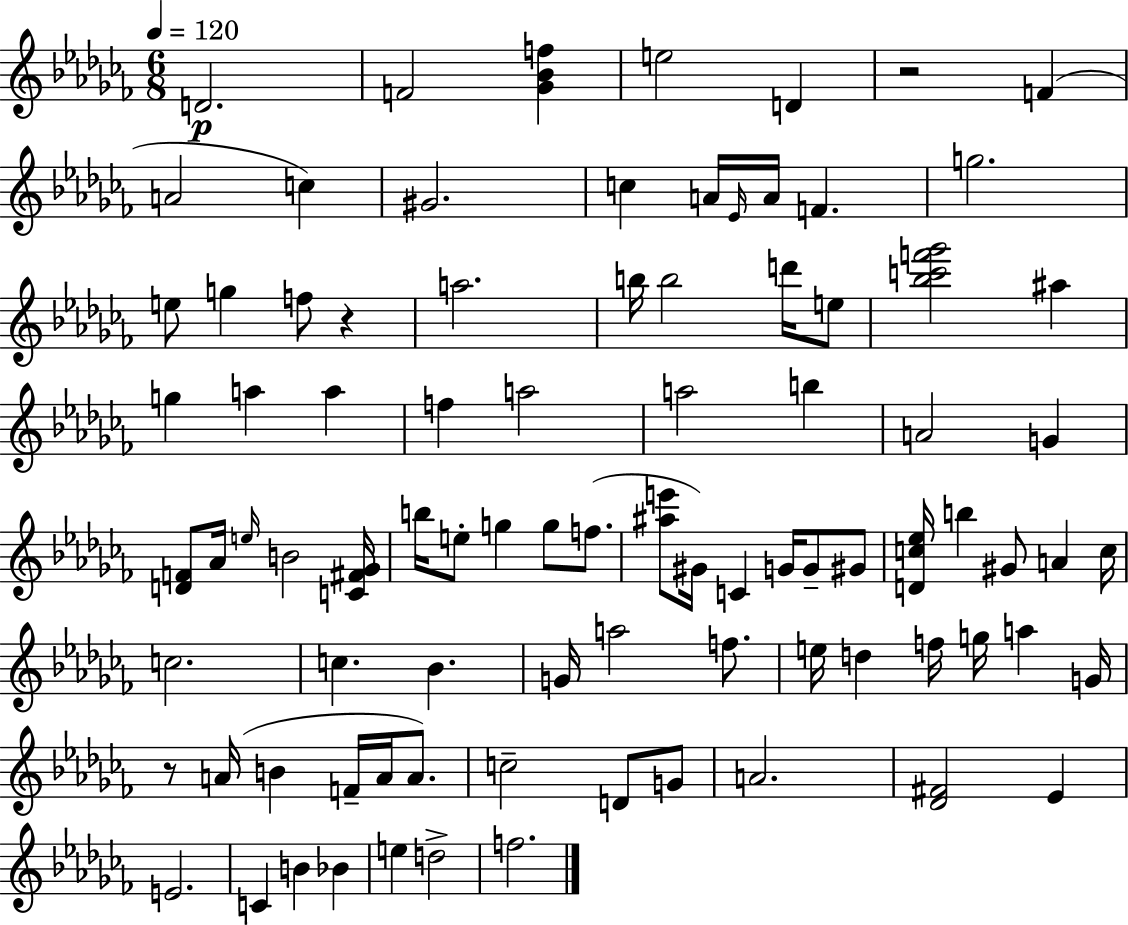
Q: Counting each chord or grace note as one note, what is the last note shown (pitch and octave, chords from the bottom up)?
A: F5